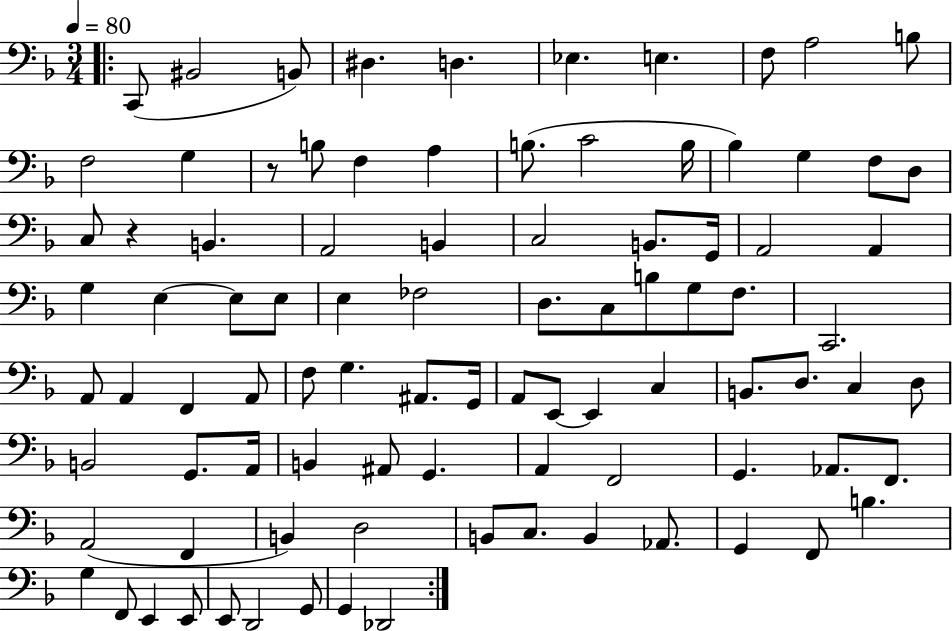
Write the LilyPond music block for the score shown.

{
  \clef bass
  \numericTimeSignature
  \time 3/4
  \key f \major
  \tempo 4 = 80
  \repeat volta 2 { \bar ".|:" c,8( bis,2 b,8) | dis4. d4. | ees4. e4. | f8 a2 b8 | \break f2 g4 | r8 b8 f4 a4 | b8.( c'2 b16 | bes4) g4 f8 d8 | \break c8 r4 b,4. | a,2 b,4 | c2 b,8. g,16 | a,2 a,4 | \break g4 e4~ e8 e8 | e4 fes2 | d8. c8 b8 g8 f8. | c,2. | \break a,8 a,4 f,4 a,8 | f8 g4. ais,8. g,16 | a,8 e,8~ e,4 c4 | b,8. d8. c4 d8 | \break b,2 g,8. a,16 | b,4 ais,8 g,4. | a,4 f,2 | g,4. aes,8. f,8. | \break a,2( f,4 | b,4) d2 | b,8 c8. b,4 aes,8. | g,4 f,8 b4. | \break g4 f,8 e,4 e,8 | e,8 d,2 g,8 | g,4 des,2 | }
}